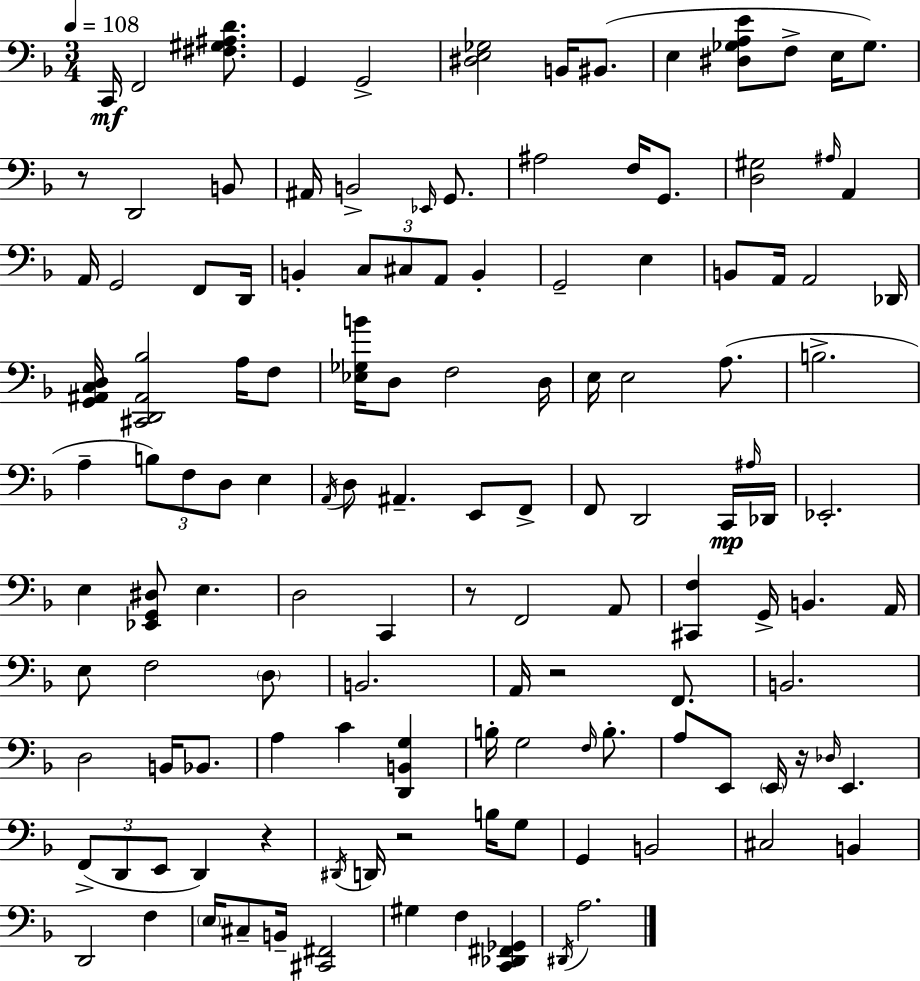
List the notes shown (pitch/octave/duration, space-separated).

C2/s F2/h [F#3,G#3,A#3,D4]/e. G2/q G2/h [D#3,E3,Gb3]/h B2/s B#2/e. E3/q [D#3,Gb3,A3,E4]/e F3/e E3/s Gb3/e. R/e D2/h B2/e A#2/s B2/h {Eb2/s} G2/e. A#3/h F3/s G2/e. [D3,G#3]/h {A#3/s} A2/q A2/s G2/h F2/e D2/s B2/q 3(C3/e C#3/e A2/e) B2/q G2/h E3/q B2/e A2/s A2/h Db2/s [G2,A#2,C3,D3]/s [C#2,D2,A#2,Bb3]/h A3/s F3/e [Eb3,Gb3,B4]/s D3/e F3/h D3/s E3/s E3/h A3/e. B3/h. A3/q 3(B3/e F3/e D3/e) E3/q {A2/s} D3/e A#2/q. E2/e F2/e F2/e D2/h C2/s {A#3/s} Db2/s Eb2/h. E3/q [Eb2,G2,D#3]/e E3/q. D3/h C2/q R/e F2/h A2/e [C#2,F3]/q G2/s B2/q. A2/s E3/e F3/h D3/e B2/h. A2/s R/h F2/e. B2/h. D3/h B2/s Bb2/e. A3/q C4/q [D2,B2,G3]/q B3/s G3/h {F3/s} B3/e. A3/e E2/e E2/s R/s {Db3/s} E2/q. 3(F2/e D2/e E2/e) D2/q R/q {D#2/s} D2/s R/h B3/s G3/e G2/q B2/h C#3/h B2/q D2/h F3/q E3/s C#3/e B2/s [C#2,F#2]/h G#3/q F3/q [C2,Db2,F#2,Gb2]/q {D#2/s} A3/h.